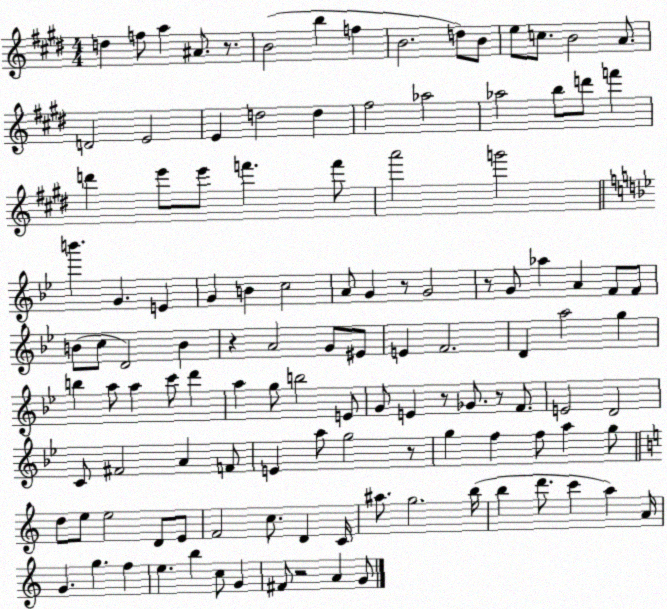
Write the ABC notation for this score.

X:1
T:
M:4/4
L:1/8
K:E
=d2 =f a2 ^A3/2 z3/2 | (B4 b2 =f2 | B6 =d) B | e =c3/2 B4 A3/2 |
=D4 E4 | E2 =d4 =d2 | f4 _a4 | _a4 b =d' =f'2 |
=d'2 e' e' =f'3 =f' | a'4 =g'4 ||
K:Bb
=b'3 G3 =E2 | G2 =B2 c4 | A G2 z G4 | z G _a2 =A2 F F |
(=B c D4) =B2 | z2 A4 G ^E | =E2 F6 | D2 a4 g2 |
=b2 a a2 c' d'2 | a2 g =b4 =E | G =E2 z _G3/2 z F3/2 | =E4 D4 |
C ^F4 A2 =F | =E2 a g4 z | g2 f2 f a2 g ||
K:C
d e e4 D E | F4 c3/2 D2 C/2 | ^a3/2 g6 (b/2 | b2 d'3/2 c'2 a2) A/2 |
G3 g3 f2 | e3 b2 c G2 | ^F z4 A2 G |]